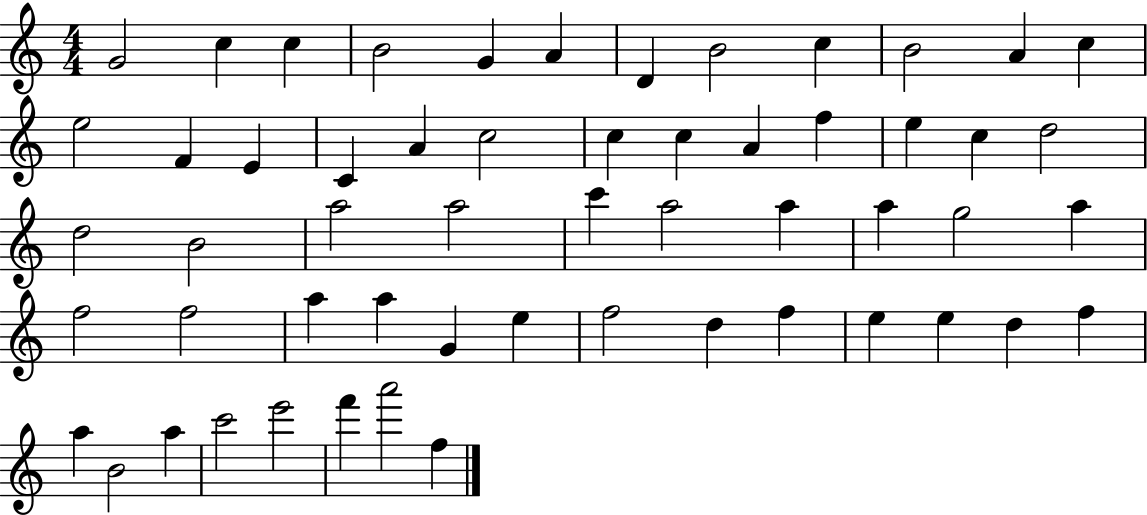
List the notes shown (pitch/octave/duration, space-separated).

G4/h C5/q C5/q B4/h G4/q A4/q D4/q B4/h C5/q B4/h A4/q C5/q E5/h F4/q E4/q C4/q A4/q C5/h C5/q C5/q A4/q F5/q E5/q C5/q D5/h D5/h B4/h A5/h A5/h C6/q A5/h A5/q A5/q G5/h A5/q F5/h F5/h A5/q A5/q G4/q E5/q F5/h D5/q F5/q E5/q E5/q D5/q F5/q A5/q B4/h A5/q C6/h E6/h F6/q A6/h F5/q